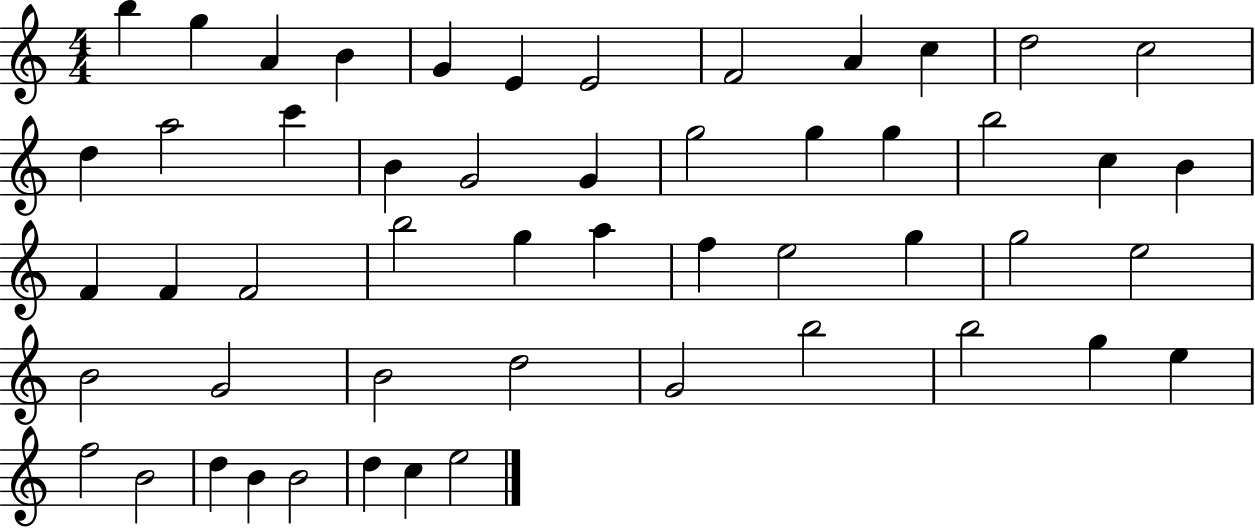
{
  \clef treble
  \numericTimeSignature
  \time 4/4
  \key c \major
  b''4 g''4 a'4 b'4 | g'4 e'4 e'2 | f'2 a'4 c''4 | d''2 c''2 | \break d''4 a''2 c'''4 | b'4 g'2 g'4 | g''2 g''4 g''4 | b''2 c''4 b'4 | \break f'4 f'4 f'2 | b''2 g''4 a''4 | f''4 e''2 g''4 | g''2 e''2 | \break b'2 g'2 | b'2 d''2 | g'2 b''2 | b''2 g''4 e''4 | \break f''2 b'2 | d''4 b'4 b'2 | d''4 c''4 e''2 | \bar "|."
}